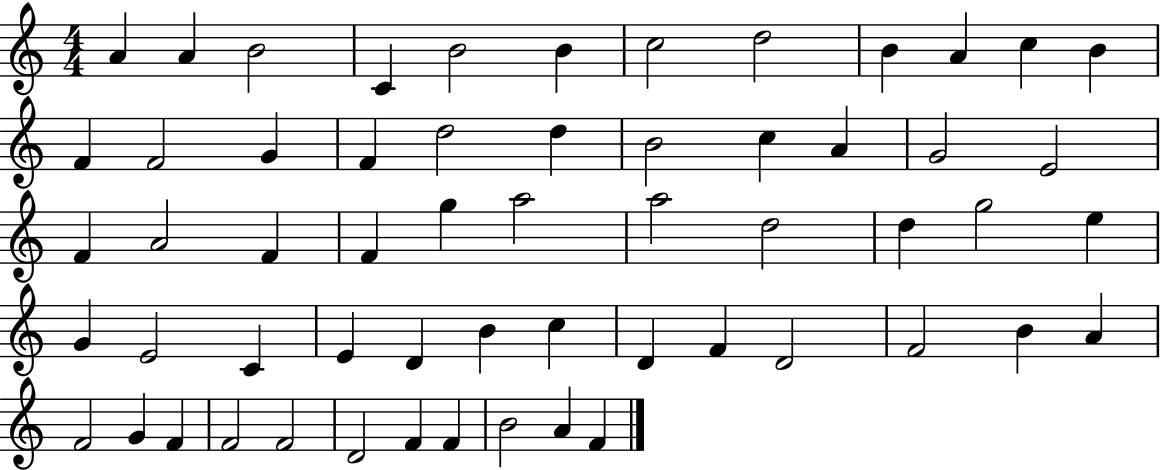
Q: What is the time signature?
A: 4/4